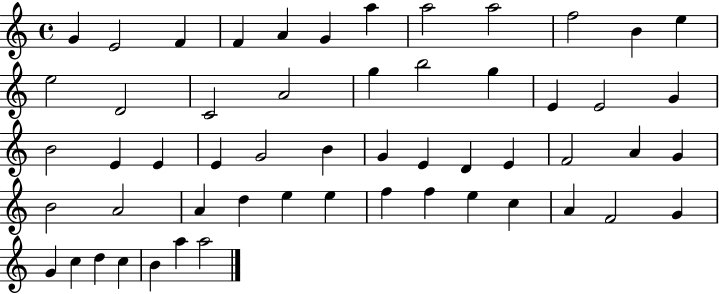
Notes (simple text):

G4/q E4/h F4/q F4/q A4/q G4/q A5/q A5/h A5/h F5/h B4/q E5/q E5/h D4/h C4/h A4/h G5/q B5/h G5/q E4/q E4/h G4/q B4/h E4/q E4/q E4/q G4/h B4/q G4/q E4/q D4/q E4/q F4/h A4/q G4/q B4/h A4/h A4/q D5/q E5/q E5/q F5/q F5/q E5/q C5/q A4/q F4/h G4/q G4/q C5/q D5/q C5/q B4/q A5/q A5/h